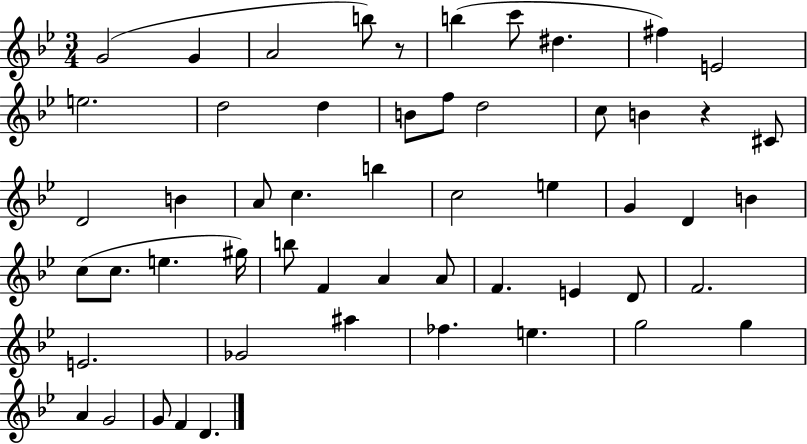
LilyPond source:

{
  \clef treble
  \numericTimeSignature
  \time 3/4
  \key bes \major
  g'2( g'4 | a'2 b''8) r8 | b''4( c'''8 dis''4. | fis''4) e'2 | \break e''2. | d''2 d''4 | b'8 f''8 d''2 | c''8 b'4 r4 cis'8 | \break d'2 b'4 | a'8 c''4. b''4 | c''2 e''4 | g'4 d'4 b'4 | \break c''8( c''8. e''4. gis''16) | b''8 f'4 a'4 a'8 | f'4. e'4 d'8 | f'2. | \break e'2. | ges'2 ais''4 | fes''4. e''4. | g''2 g''4 | \break a'4 g'2 | g'8 f'4 d'4. | \bar "|."
}